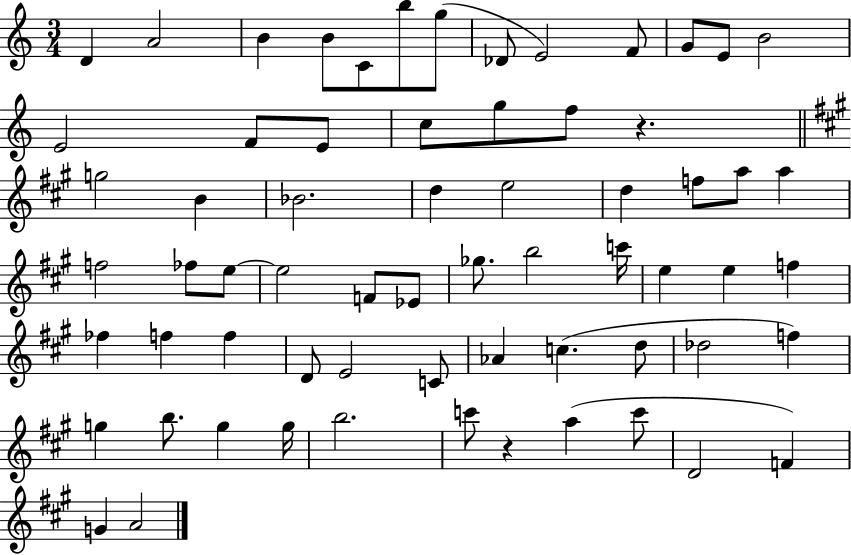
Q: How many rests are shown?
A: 2